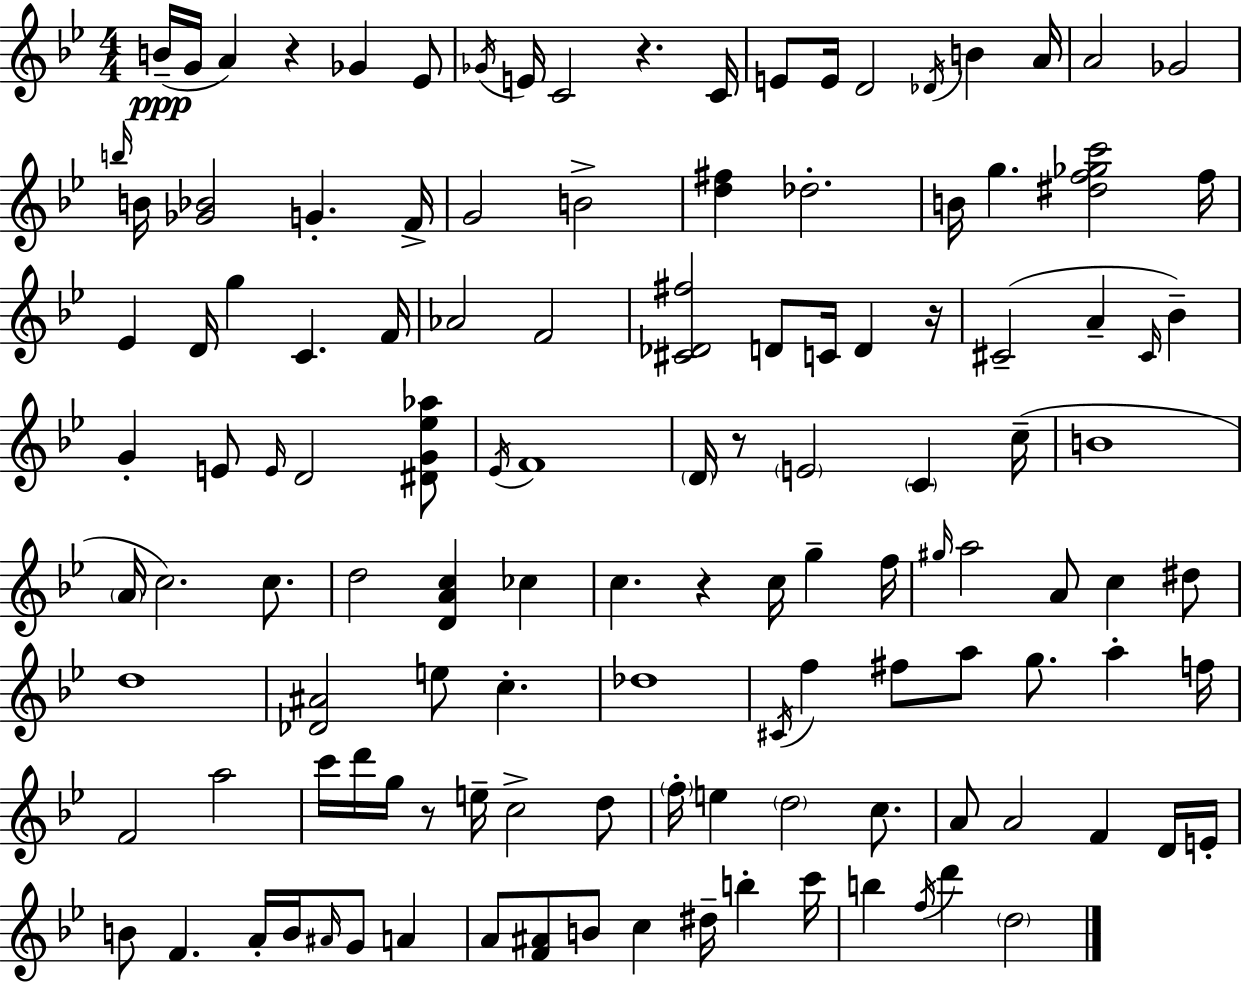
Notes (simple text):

B4/s G4/s A4/q R/q Gb4/q Eb4/e {Gb4/s} E4/s C4/h R/q. C4/s E4/e E4/s D4/h {Db4/s} B4/q A4/s A4/h Gb4/h {B5/s} B4/s [Gb4,Bb4]/h G4/q. F4/s G4/h B4/h [D5,F#5]/q Db5/h. B4/s G5/q. [D#5,F5,Gb5,C6]/h F5/s Eb4/q D4/s G5/q C4/q. F4/s Ab4/h F4/h [C#4,Db4,F#5]/h D4/e C4/s D4/q R/s C#4/h A4/q {C#4/s} Bb4/q G4/q E4/e {E4/s} D4/h [D#4,G4,Eb5,Ab5]/e {Eb4/s} F4/w D4/s R/e E4/h C4/q C5/s B4/w A4/s C5/h. C5/e. D5/h [D4,A4,C5]/q Cb5/q C5/q. R/q C5/s G5/q F5/s {G#5/s} A5/h A4/e C5/q D#5/e D5/w [Db4,A#4]/h E5/e C5/q. Db5/w {C#4/s} F5/q F#5/e A5/e G5/e. A5/q F5/s F4/h A5/h C6/s D6/s G5/s R/e E5/s C5/h D5/e F5/s E5/q D5/h C5/e. A4/e A4/h F4/q D4/s E4/s B4/e F4/q. A4/s B4/s {A#4/s} G4/e A4/q A4/e [F4,A#4]/e B4/e C5/q D#5/s B5/q C6/s B5/q {F5/s} D6/q D5/h